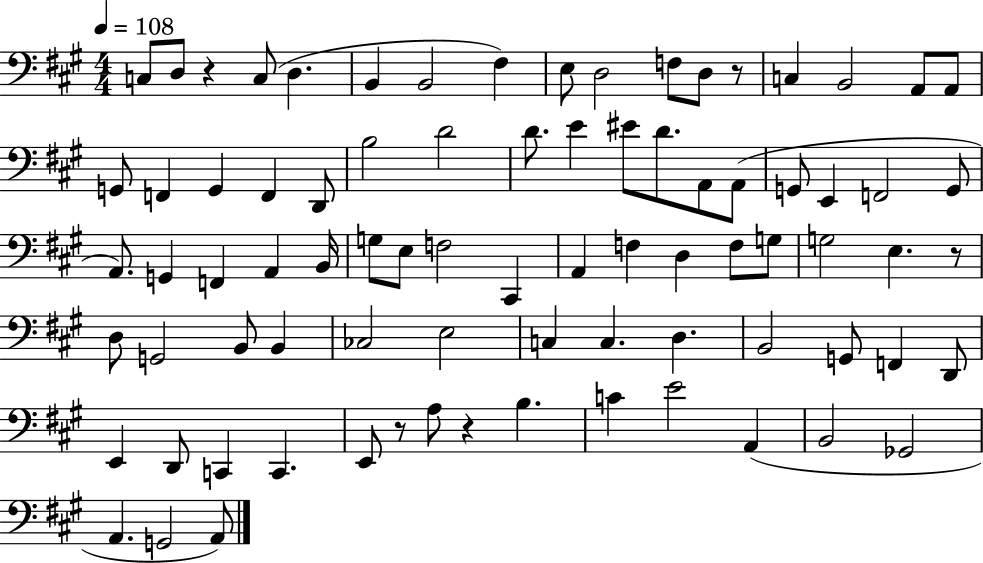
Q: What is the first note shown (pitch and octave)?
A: C3